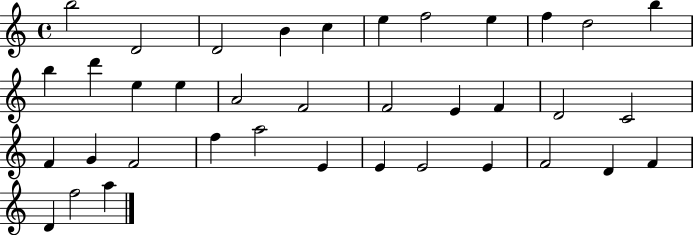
X:1
T:
M:C
L:1/8
K:C
b4 D4 | D4 B2 c2 | e2 f4 e2 | f2 d4 b2 |
b2 d'2 e2 e2 | A4 F4 | F4 E2 F2 | D4 C4 |
F2 G2 F4 | f2 a4 E2 | E2 E4 E2 | F4 D2 F2 |
D2 f4 a2 |]